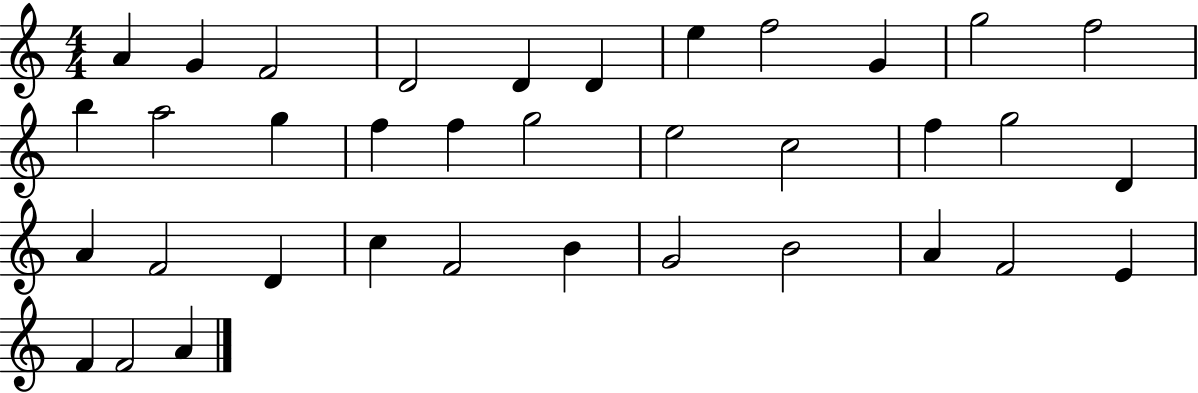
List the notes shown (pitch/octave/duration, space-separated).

A4/q G4/q F4/h D4/h D4/q D4/q E5/q F5/h G4/q G5/h F5/h B5/q A5/h G5/q F5/q F5/q G5/h E5/h C5/h F5/q G5/h D4/q A4/q F4/h D4/q C5/q F4/h B4/q G4/h B4/h A4/q F4/h E4/q F4/q F4/h A4/q